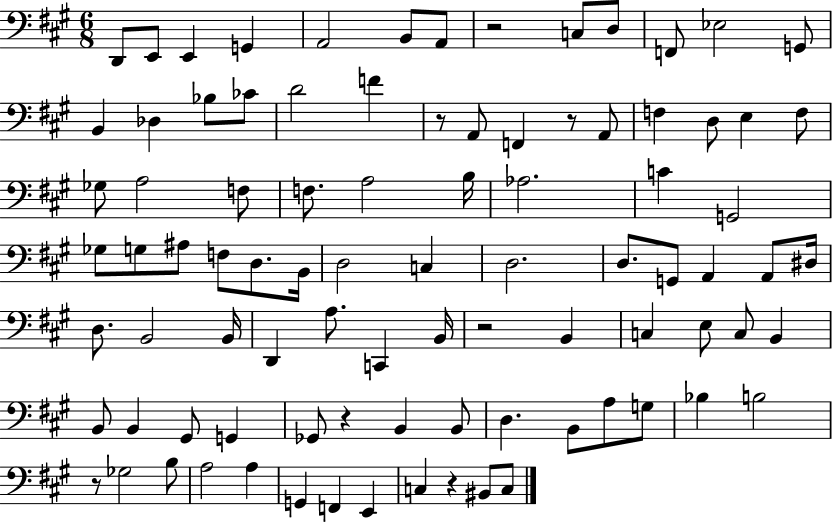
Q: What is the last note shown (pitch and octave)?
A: C3